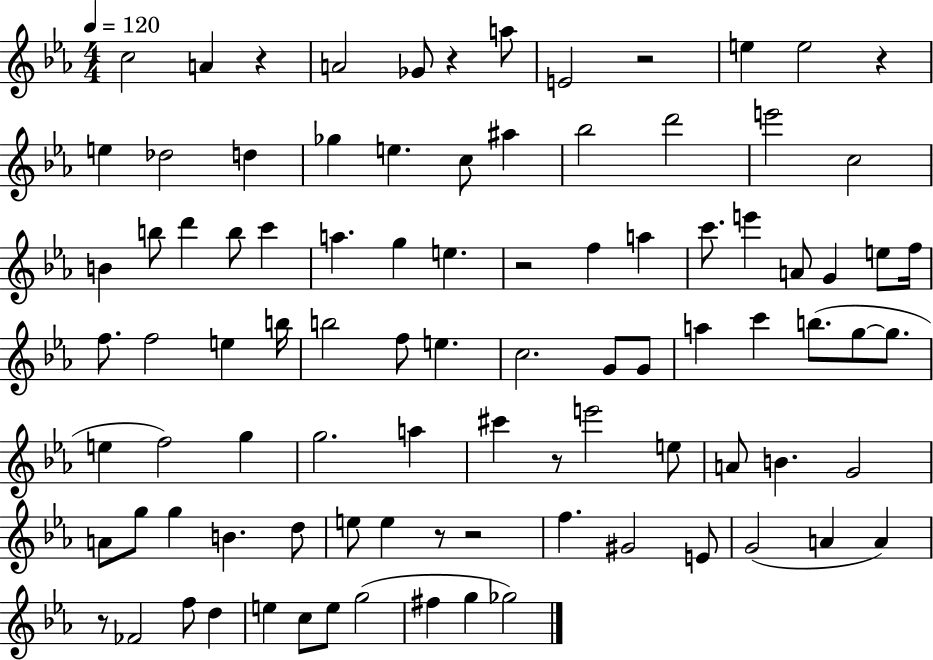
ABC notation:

X:1
T:
M:4/4
L:1/8
Q:1/4=120
K:Eb
c4 =A2 z2 | =A4 _G z2 =a | =E4 z4 | =e2 =e4 z2 |
=e2 _d4 =d2 | _g2 =e3 c ^a2 | b4 d'4 | =e'4 c4 |
=B2 =b d'2 =b c'2 | =a3 g2 =e3 | z4 f2 =a2 | c'3/2 =e'2 =A G2 =e f/2 |
f3/2 f4 =e2 =b/2 | =b4 f =e3 | c6 G G | =a2 c'2 (=b3/2 g- g3/2 |
=e2 f4) g2 | g6 =a2 | ^c'2 z =e'4 =e | =A =B3 G4 |
=A g g2 =B3 d | =e =e2 z z4 | f3 ^G4 =E | (G4 =A2 =A2) |
z _F4 =f d2 | =e2 c =e (g4 | ^f2 g2 _g4) |]